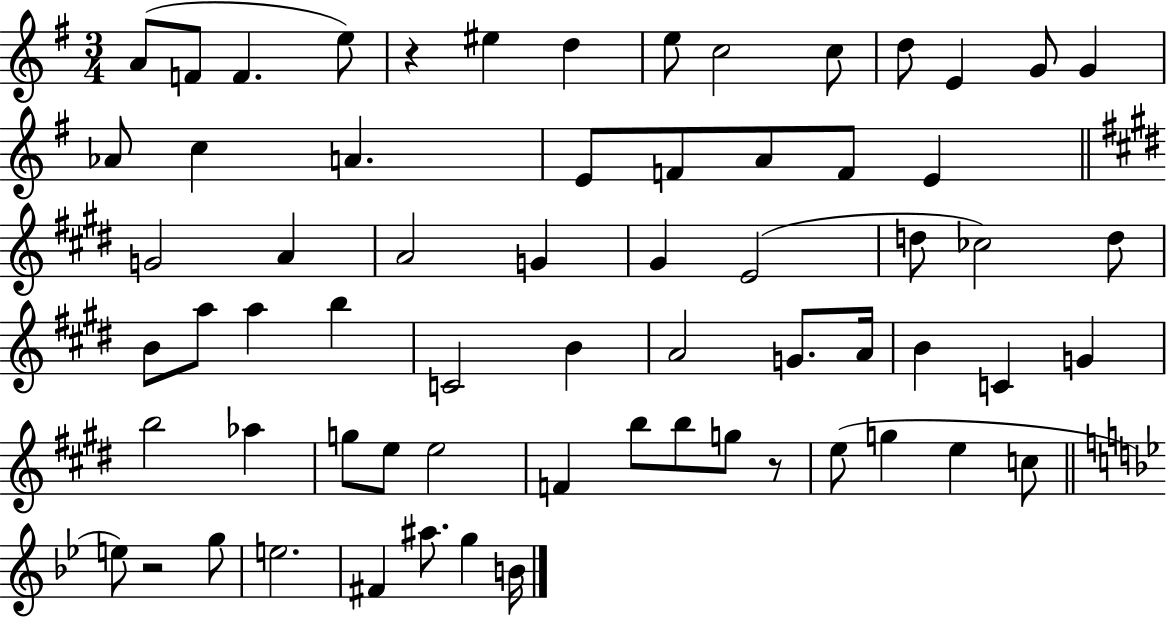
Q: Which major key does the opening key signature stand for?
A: G major